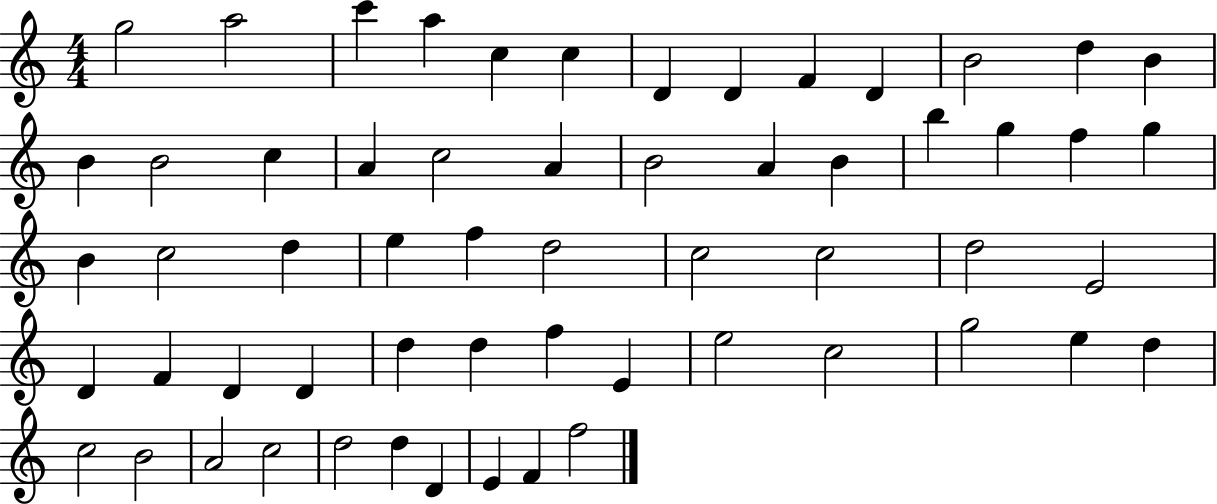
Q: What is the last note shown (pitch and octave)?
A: F5